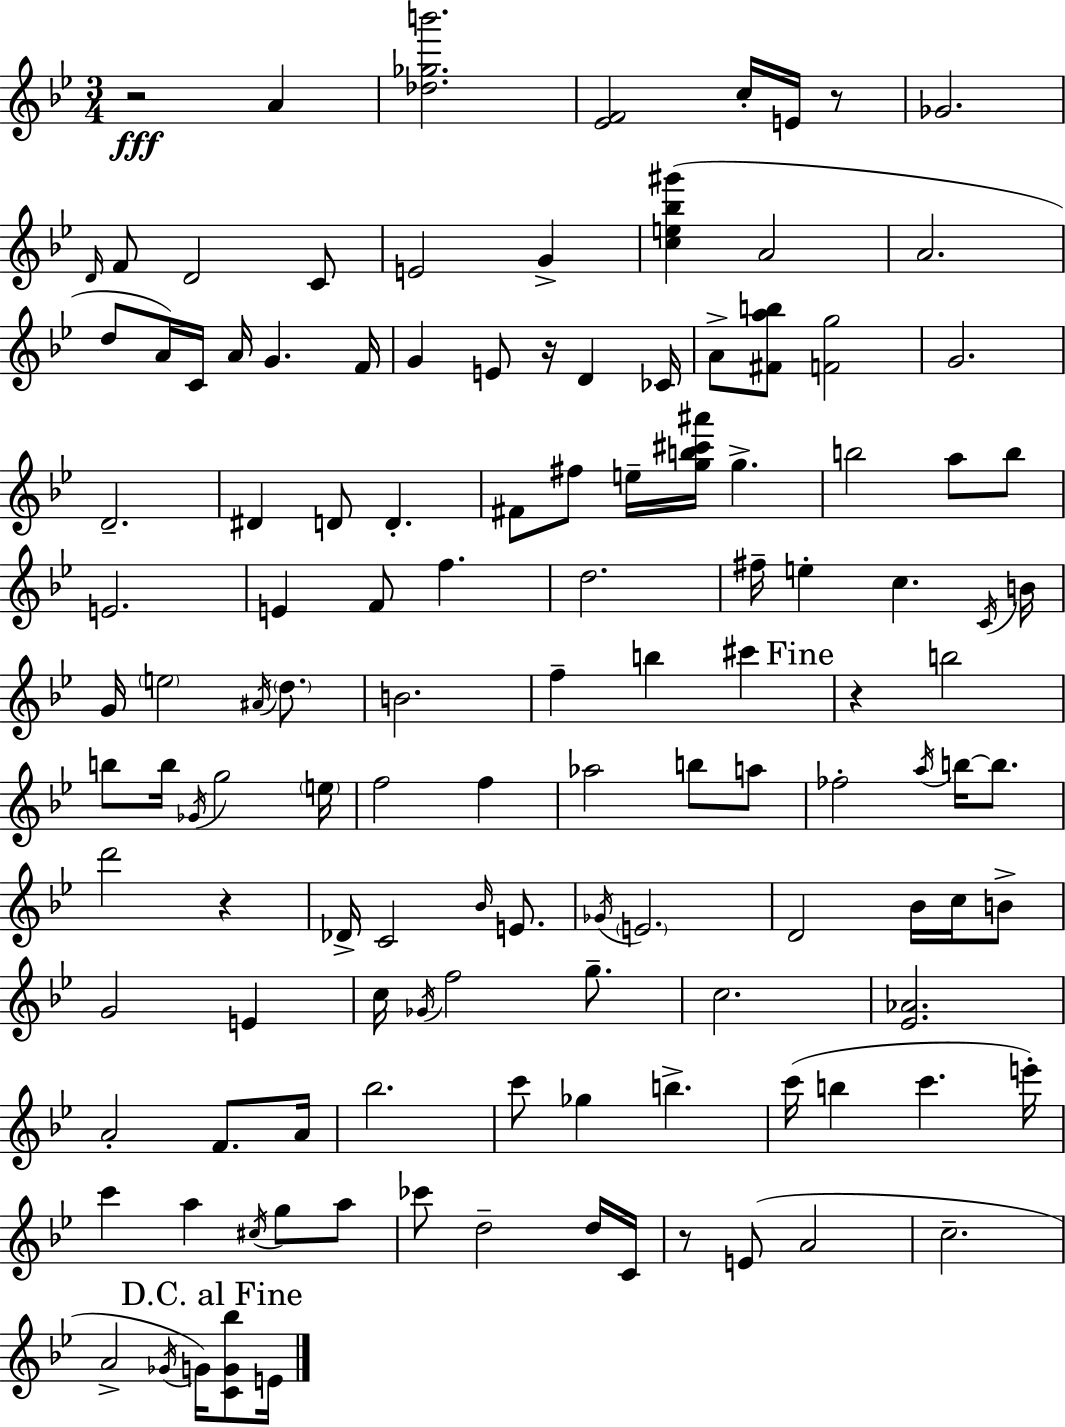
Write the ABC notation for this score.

X:1
T:
M:3/4
L:1/8
K:Bb
!fff!z4 A2 | [_d_g=b']6 | [EF]4 .c/2 =E/2 z | _G6 |
{D/2} F D4 C | =E4 !accent!G2 | ([c=eb^g']2 A4 | A6 |
d A/2) C/2 A/2 G3 F/2 | G2 =E z/2 D2 _C/2 | !accent!A [^Fa=b] [=Fg]4 | G6 |
!tenuto!D6 | ^D2 =D .=D3 | ^F ^f !tenuto!=e/2 [g=b^c'^a']/2 !accent!g3 | =b4 a =b |
=E6 | =E2 F f3 | d6 | !tenuto!^f/2 .=e2 c3 {/C/2} =B/2 |
G/2 =e4 {/^A/2} d3/2 | =B6 | !tenuto!f2 =b2 ^c'2 "^Fine"| z2 =b4 |
=b =b/2 {/_G/2} =g4 =e/2 | f4 f2 | _a4 =b =a | ._f4 {/a/2} =b/2- =b3/2 |
d'4 z2 | !accent!_D/2 C4 {B/2} =E3/2 | {/_G/2} =E6 | D4 B/2 c/2 !accent!=B |
G4 =E2 | c/2 {/_G/2} f4 !tenuto!=g3/2 | c6 | [E_A]6 |
.A4 F3/2 A/2 | b6 | c' _g2 !accent!=b3 | (c'/2 =b2 c'3 .=e'/2) |
c'2 a2 {/^c/2} g a | _c' !tenuto!d4 d/2 =C/2 | z (=E A4 | !tenuto!c6 |
!accent!A4 {/_G/2} =G/2) [C=Gb] =E/2 "^D.C. al Fine"|]